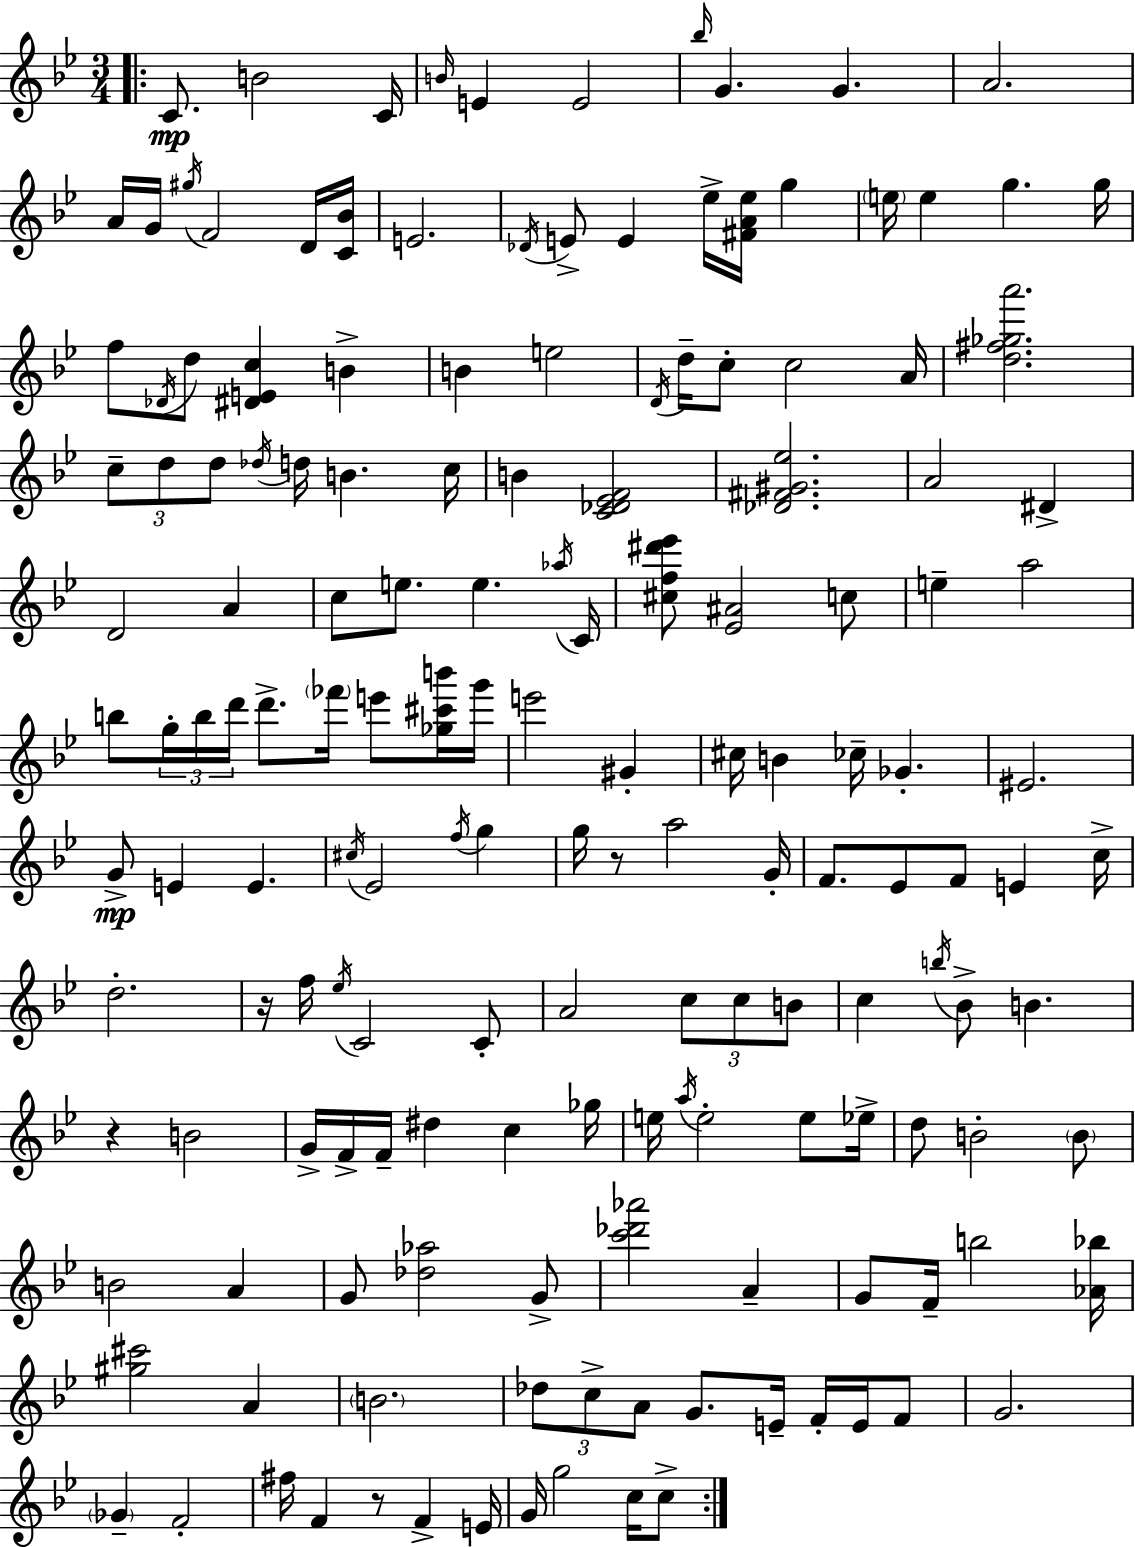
C4/e. B4/h C4/s {B4/s} E4/q E4/h {Bb5/s} G4/q. G4/q. A4/h. A4/s G4/s {G#5/s} F4/h D4/s [C4,Bb4]/s E4/h. {Db4/s} E4/e E4/q Eb5/s [F#4,A4,Eb5]/s G5/q E5/s E5/q G5/q. G5/s F5/e {Db4/s} D5/e [D#4,E4,C5]/q B4/q B4/q E5/h {D4/s} D5/s C5/e C5/h A4/s [D5,F#5,Gb5,A6]/h. 3(C5/e D5/e D5/e) {Db5/s} D5/s B4/q. C5/s B4/q [C4,Db4,Eb4,F4]/h [Db4,F#4,G#4,Eb5]/h. A4/h D#4/q D4/h A4/q C5/e E5/e. E5/q. {Ab5/s} C4/s [C#5,F5,D#6,Eb6]/e [Eb4,A#4]/h C5/e E5/q A5/h B5/e 3(G5/s B5/s D6/s) D6/e. Fb6/s E6/e [Gb5,C#6,B6]/s G6/s E6/h G#4/q C#5/s B4/q Cb5/s Gb4/q. E#4/h. G4/e E4/q E4/q. {C#5/s} Eb4/h {F5/s} G5/q G5/s R/e A5/h G4/s F4/e. Eb4/e F4/e E4/q C5/s D5/h. R/s F5/s {Eb5/s} C4/h C4/e A4/h 3(C5/e C5/e B4/e) C5/q {B5/s} Bb4/e B4/q. R/q B4/h G4/s F4/s F4/s D#5/q C5/q Gb5/s E5/s {A5/s} E5/h E5/e Eb5/s D5/e B4/h B4/e B4/h A4/q G4/e [Db5,Ab5]/h G4/e [C6,Db6,Ab6]/h A4/q G4/e F4/s B5/h [Ab4,Bb5]/s [G#5,C#6]/h A4/q B4/h. 3(Db5/e C5/e A4/e) G4/e. E4/s F4/s E4/s F4/e G4/h. Gb4/q F4/h F#5/s F4/q R/e F4/q E4/s G4/s G5/h C5/s C5/e